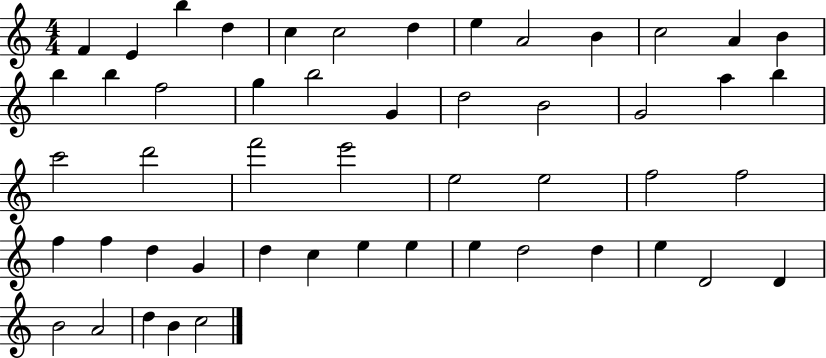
F4/q E4/q B5/q D5/q C5/q C5/h D5/q E5/q A4/h B4/q C5/h A4/q B4/q B5/q B5/q F5/h G5/q B5/h G4/q D5/h B4/h G4/h A5/q B5/q C6/h D6/h F6/h E6/h E5/h E5/h F5/h F5/h F5/q F5/q D5/q G4/q D5/q C5/q E5/q E5/q E5/q D5/h D5/q E5/q D4/h D4/q B4/h A4/h D5/q B4/q C5/h